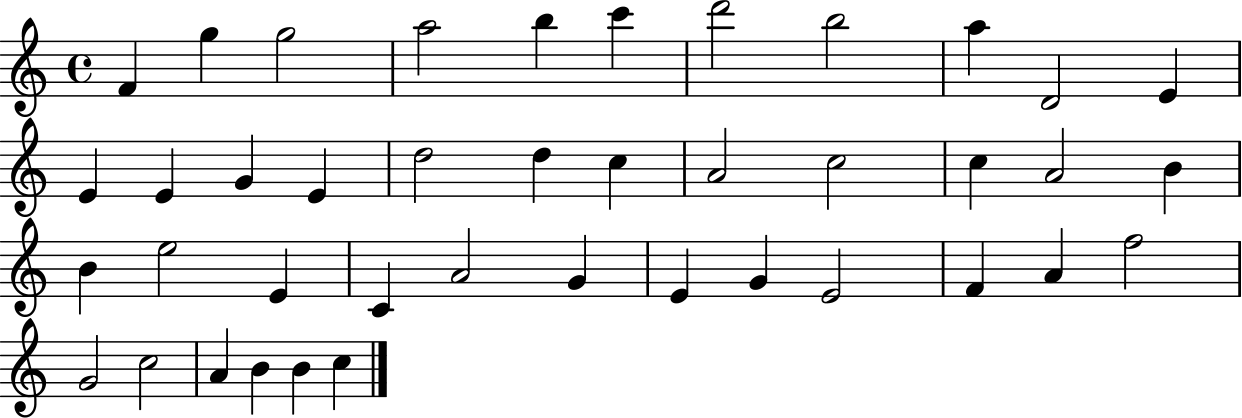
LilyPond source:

{
  \clef treble
  \time 4/4
  \defaultTimeSignature
  \key c \major
  f'4 g''4 g''2 | a''2 b''4 c'''4 | d'''2 b''2 | a''4 d'2 e'4 | \break e'4 e'4 g'4 e'4 | d''2 d''4 c''4 | a'2 c''2 | c''4 a'2 b'4 | \break b'4 e''2 e'4 | c'4 a'2 g'4 | e'4 g'4 e'2 | f'4 a'4 f''2 | \break g'2 c''2 | a'4 b'4 b'4 c''4 | \bar "|."
}